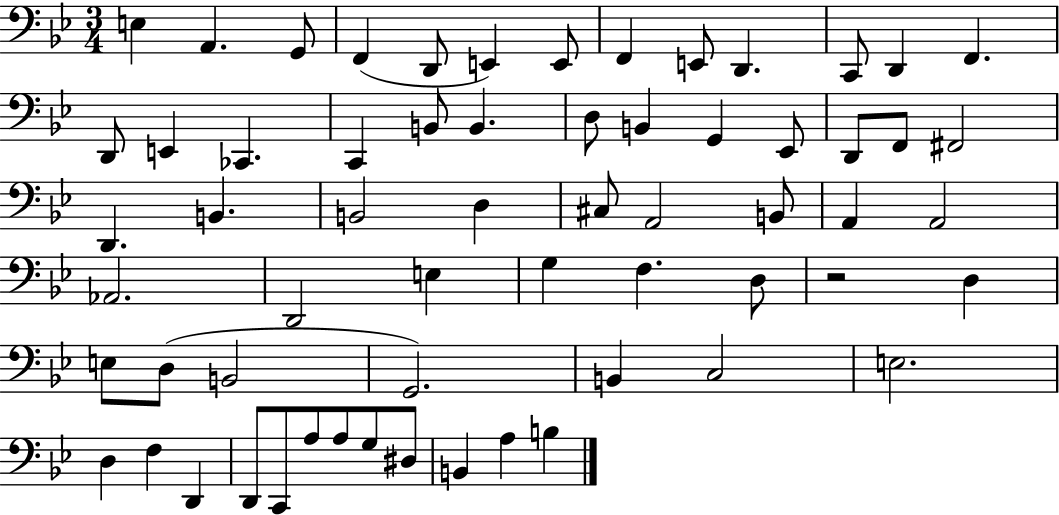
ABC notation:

X:1
T:
M:3/4
L:1/8
K:Bb clef=bass
=E,2 A,,3 G,, | (F,,2 D,, =E,,2) =E,, | F,,2 =E,, D,,3 | C,, D,,2 F,,3 |
D,, =E,,2 _C,,3 | C,,2 =B,, =B,,3 | D, =B,,2 G,,2 E,, | D,, F,, ^F,,4 |
D,,3 =B,,3 | =B,,4 D,2 | ^C, A,,4 =B,, | A,,2 A,,4 |
_A,,6 | D,,4 =E,2 | G,2 F,3 D, | z4 D,2 |
=E, (D, =B,,4 | G,,6) | =B,,2 C,4 | =E,6 |
D,2 F,2 D,,2 | D,, C,, A, A, G, ^D, | =B,,2 A,2 =B,2 |]